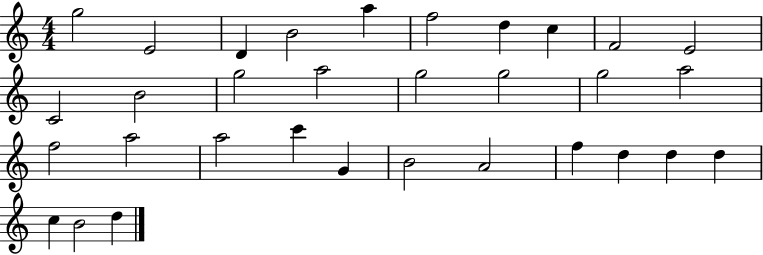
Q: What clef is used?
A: treble